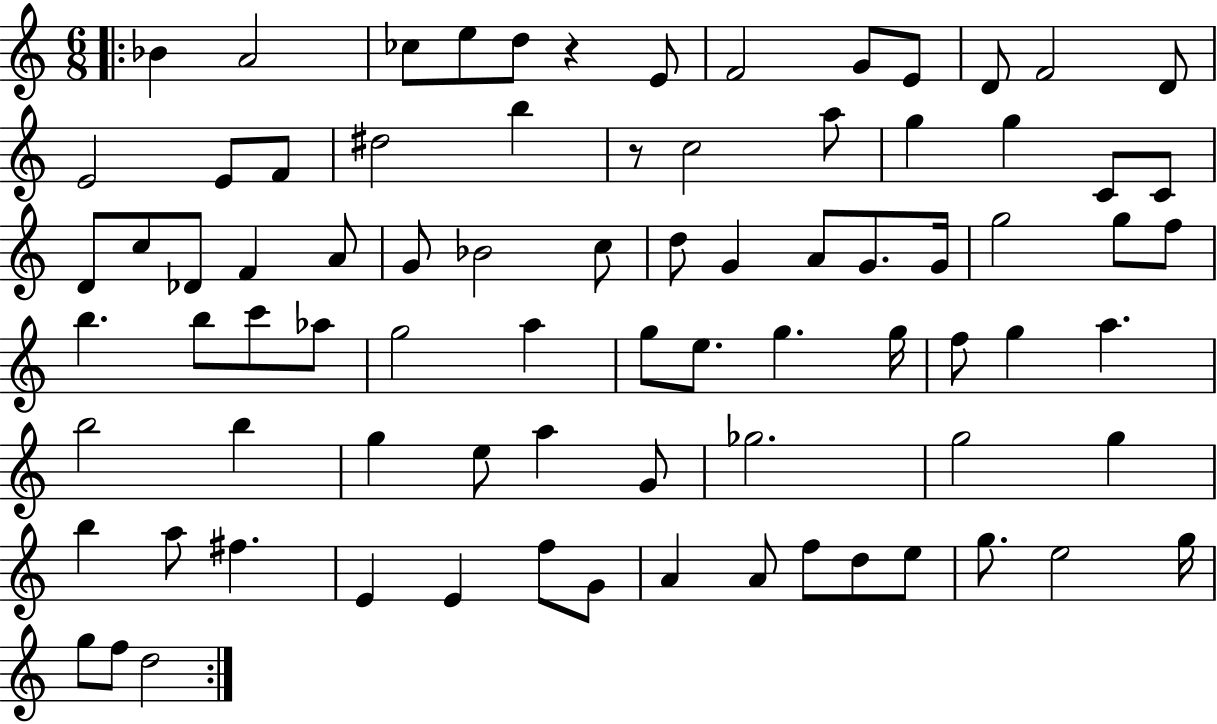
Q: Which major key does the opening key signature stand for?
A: C major